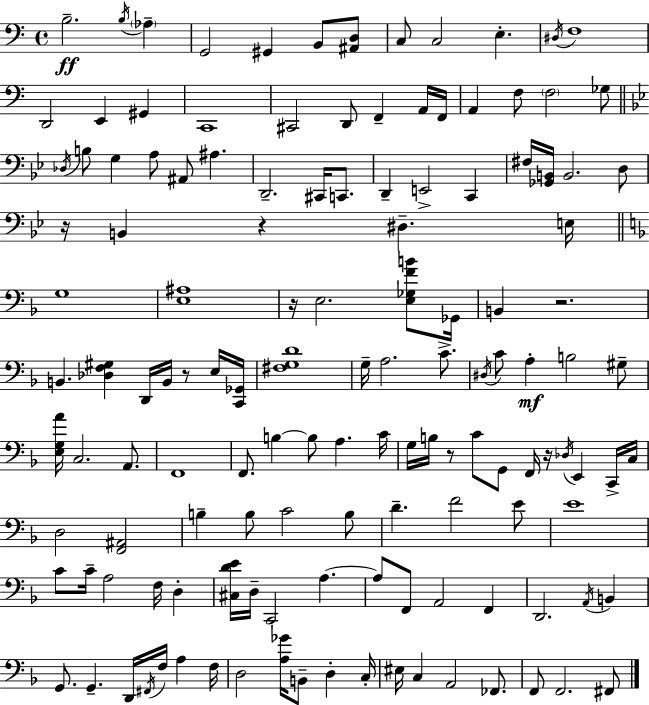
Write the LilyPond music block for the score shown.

{
  \clef bass
  \time 4/4
  \defaultTimeSignature
  \key c \major
  b2.--\ff \acciaccatura { b16 } \parenthesize aes4-- | g,2 gis,4 b,8 <ais, d>8 | c8 c2 e4.-. | \acciaccatura { dis16 } f1 | \break d,2 e,4 gis,4 | c,1 | cis,2 d,8 f,4-- a,16 f,16 | a,4 f8 \parenthesize f2 ges8 | \break \bar "||" \break \key bes \major \acciaccatura { des16 } b8 g4 a8 ais,8 ais4. | d,2.-- cis,16 c,8. | d,4-- e,2-> c,4 | fis16 <ges, b,>16 b,2. d8 | \break r16 b,4 r4 dis4.-- e16 | \bar "||" \break \key d \minor g1 | <e ais>1 | r16 e2. <e ges f' b'>8 ges,16 | b,4 r2. | \break b,4. <des f gis>4 d,16 b,16 r8 e16 <c, ges,>16 | <fis g d'>1 | g16-- a2. c'8.-> | \acciaccatura { dis16 } c'8 a4-.\mf b2 gis8-- | \break <e g a'>16 c2. a,8. | f,1 | f,8. b4~ b8 a4. c'16 | g16 b16 r8 c'8 g,8 f,16 r16 \acciaccatura { des16 } e,4 c,16-> c16 | \break d2 <f, ais,>2 | b4-- b8 c'2 b8 | d'4.-- f'2 e'8 | e'1 | \break c'8 c'16-- a2 f16 d4-. | <cis d' e'>16 d16-- c,2 a4.~ | a8 f,8 a,2 f,4 | d,2. \acciaccatura { a,16 } b,4 | \break g,8. g,4.-- d,16 \acciaccatura { fis,16 } f16 a4 f16 | d2 <a ges'>16 b,8-- d4-. c16-. | eis16 c4 a,2 fes,8. | f,8 f,2. fis,8 | \break \bar "|."
}